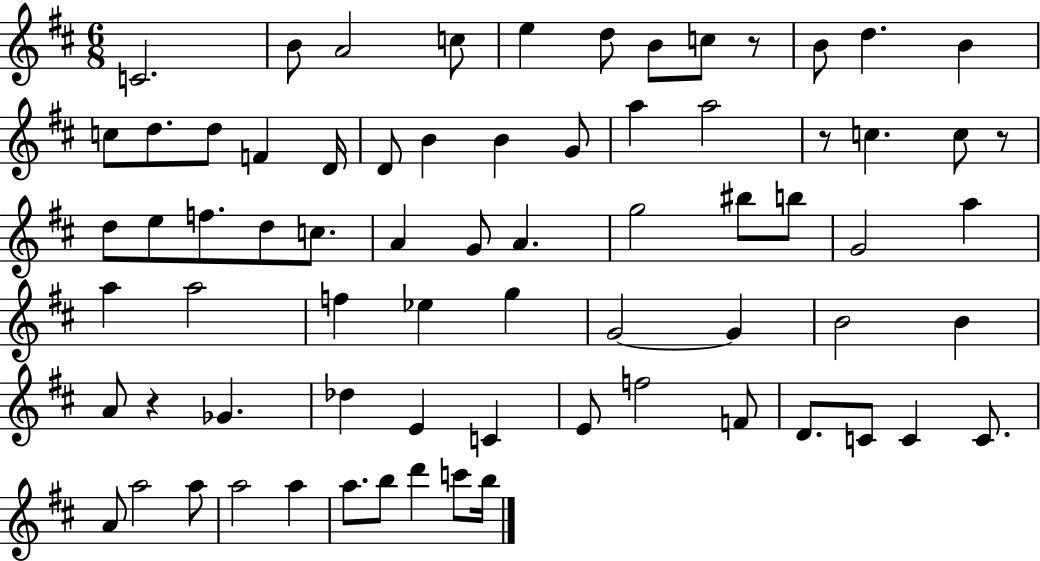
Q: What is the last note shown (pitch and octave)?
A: B5